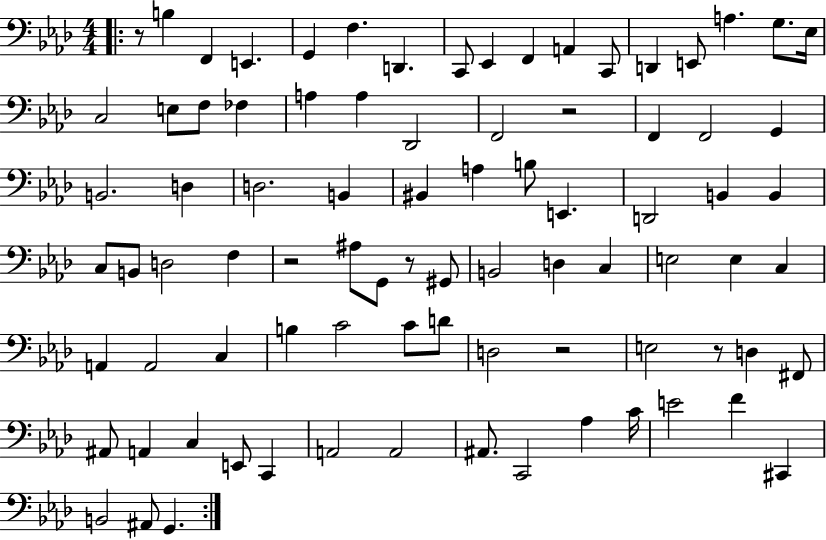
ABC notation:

X:1
T:
M:4/4
L:1/8
K:Ab clef=bass
|: z =B,2 F,,2 =E,,3 | G,,2 F,3 =D,,3 | C,, E,,2 F,,2 =A,,2 C,, | =D,,2 =E,, =A,3 G,3/2 _E,/2 |
C,4 =E, F, _F,2 | =A,2 =A,2 D,,4 | F,,4 z4 | F,,2 F,,4 G,,2 |
=B,,6 =D,2 | =D,6 =B,,2 | ^B,,2 =A,2 =B, =E,,3 | =D,,4 =B,,2 =B,,2 |
C, =B,, =D,4 F,2 | z4 ^A, G,, z ^G,, | =B,,4 =D,2 C,2 | =E,4 =E,2 C,2 |
=A,,2 =A,,4 C,2 | =B,2 C4 C =D | =D,4 z4 | =E,4 z =D,2 ^F,, |
^A,, =A,,2 C,2 =E,, C,,2 | =A,,4 =A,,4 | ^A,,3/2 C,,4 _A,2 C/2 | =E4 F2 ^C,,2 |
=B,,4 ^A,, G,,3 :|